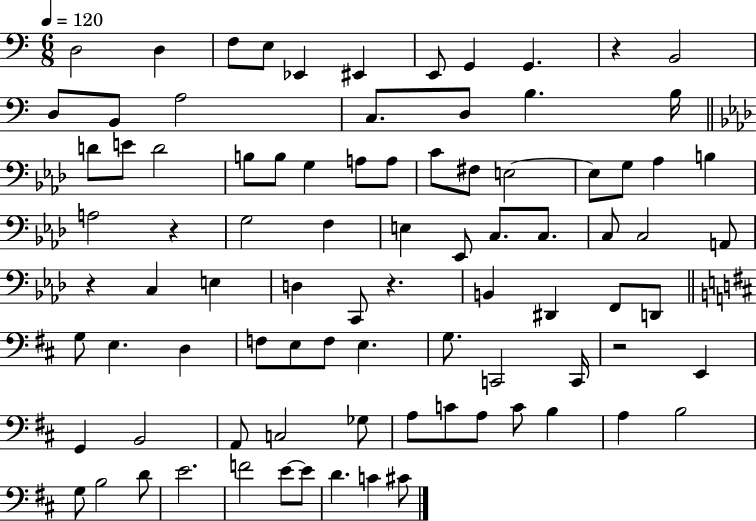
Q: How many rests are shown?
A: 5